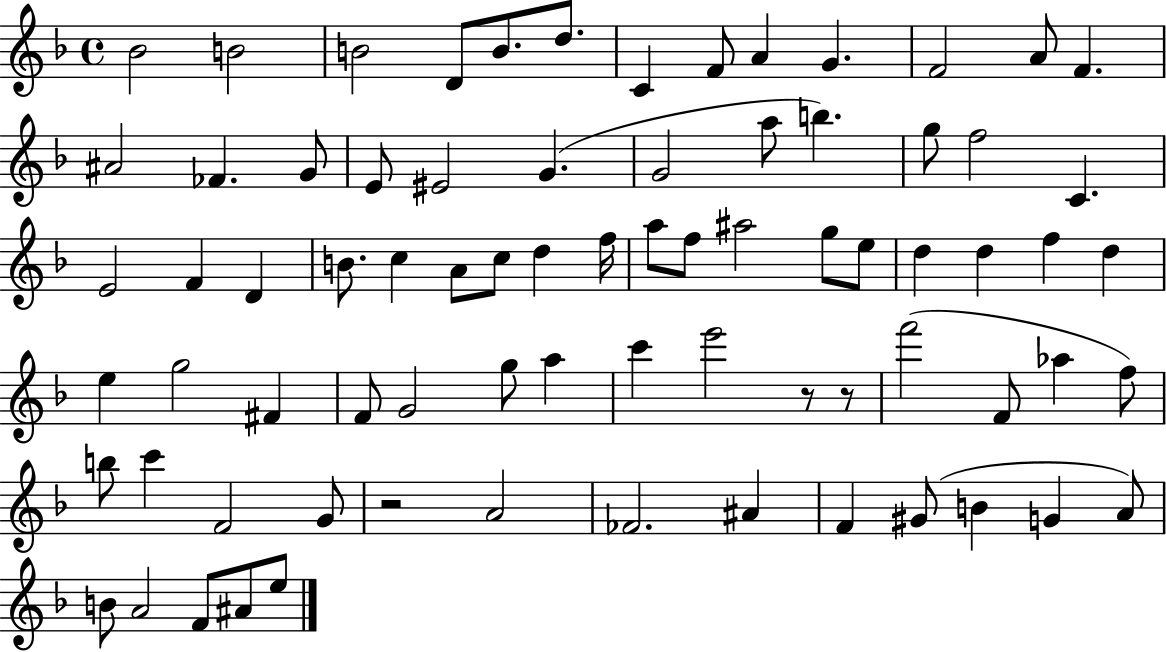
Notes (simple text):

Bb4/h B4/h B4/h D4/e B4/e. D5/e. C4/q F4/e A4/q G4/q. F4/h A4/e F4/q. A#4/h Fb4/q. G4/e E4/e E#4/h G4/q. G4/h A5/e B5/q. G5/e F5/h C4/q. E4/h F4/q D4/q B4/e. C5/q A4/e C5/e D5/q F5/s A5/e F5/e A#5/h G5/e E5/e D5/q D5/q F5/q D5/q E5/q G5/h F#4/q F4/e G4/h G5/e A5/q C6/q E6/h R/e R/e F6/h F4/e Ab5/q F5/e B5/e C6/q F4/h G4/e R/h A4/h Fb4/h. A#4/q F4/q G#4/e B4/q G4/q A4/e B4/e A4/h F4/e A#4/e E5/e